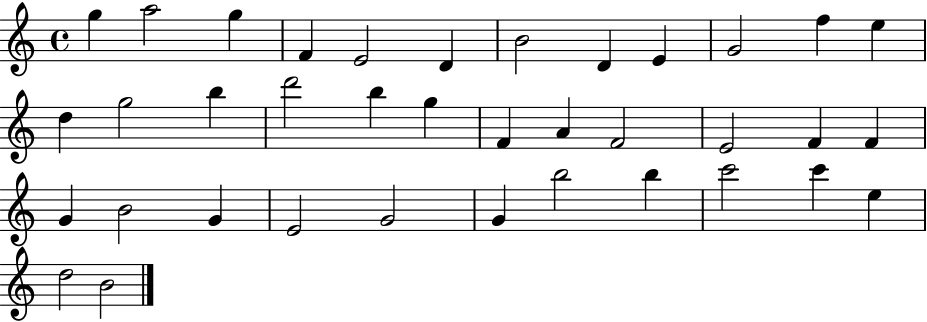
X:1
T:
M:C
L:1/8
K:C
g2 a4 g2 | F2 E4 D2 | B4 D2 E2 | G4 f2 e2 |
d2 g4 b2 | d'4 b2 g2 | F2 A2 F4 | E4 F2 F2 |
G2 B4 G2 | E4 G4 | G2 b4 b2 | c'4 c'2 e2 |
d4 B4 |]